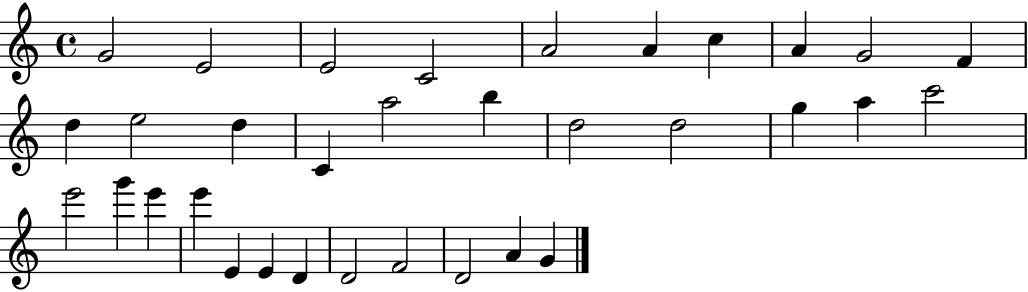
G4/h E4/h E4/h C4/h A4/h A4/q C5/q A4/q G4/h F4/q D5/q E5/h D5/q C4/q A5/h B5/q D5/h D5/h G5/q A5/q C6/h E6/h G6/q E6/q E6/q E4/q E4/q D4/q D4/h F4/h D4/h A4/q G4/q